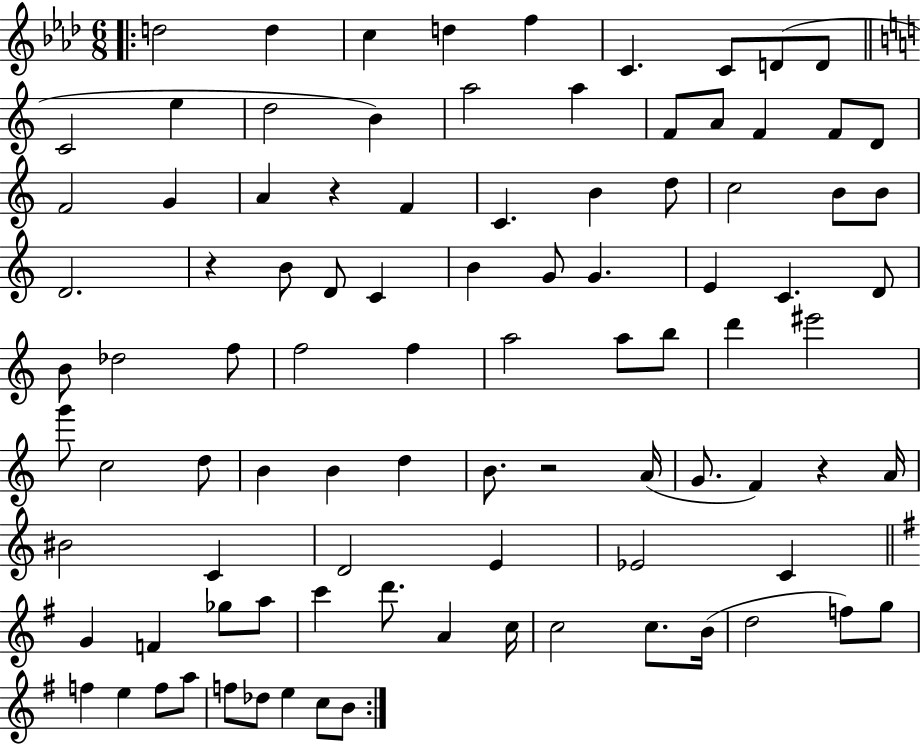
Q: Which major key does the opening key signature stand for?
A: Ab major